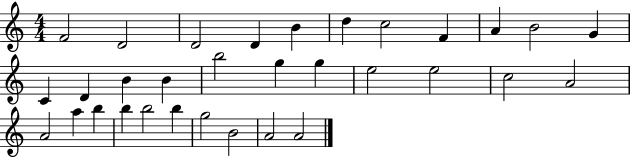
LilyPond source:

{
  \clef treble
  \numericTimeSignature
  \time 4/4
  \key c \major
  f'2 d'2 | d'2 d'4 b'4 | d''4 c''2 f'4 | a'4 b'2 g'4 | \break c'4 d'4 b'4 b'4 | b''2 g''4 g''4 | e''2 e''2 | c''2 a'2 | \break a'2 a''4 b''4 | b''4 b''2 b''4 | g''2 b'2 | a'2 a'2 | \break \bar "|."
}